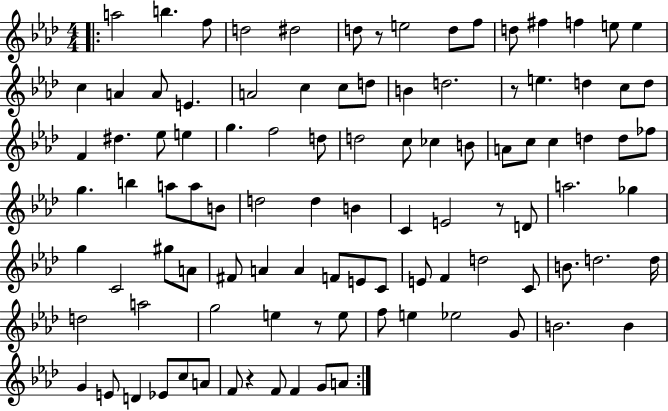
A5/h B5/q. F5/e D5/h D#5/h D5/e R/e E5/h D5/e F5/e D5/e F#5/q F5/q E5/e E5/q C5/q A4/q A4/e E4/q. A4/h C5/q C5/e D5/e B4/q D5/h. R/e E5/q. D5/q C5/e D5/e F4/q D#5/q. Eb5/e E5/q G5/q. F5/h D5/e D5/h C5/e Cb5/q B4/e A4/e C5/e C5/q D5/q D5/e Fb5/e G5/q. B5/q A5/e A5/e B4/e D5/h D5/q B4/q C4/q E4/h R/e D4/e A5/h. Gb5/q G5/q C4/h G#5/e A4/e F#4/e A4/q A4/q F4/e E4/e C4/e E4/e F4/q D5/h C4/e B4/e. D5/h. D5/s D5/h A5/h G5/h E5/q R/e E5/e F5/e E5/q Eb5/h G4/e B4/h. B4/q G4/q E4/e D4/q Eb4/e C5/e A4/e F4/e R/q F4/e F4/q G4/e A4/e